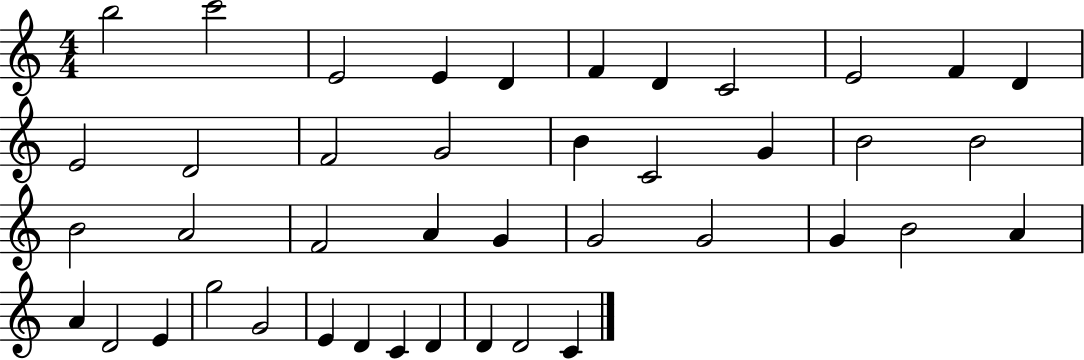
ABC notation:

X:1
T:
M:4/4
L:1/8
K:C
b4 c'4 | E4 E2 D2 | F2 D2 C4 | E4 F2 D2 |
E4 D4 | F4 G4 | B2 C4 G2 | B4 B4 |
B4 A4 | F4 A2 G2 | G4 G4 | G2 B4 A2 |
A2 D4 E2 | g4 G4 | E2 D2 C2 D2 | D2 D4 C2 |]